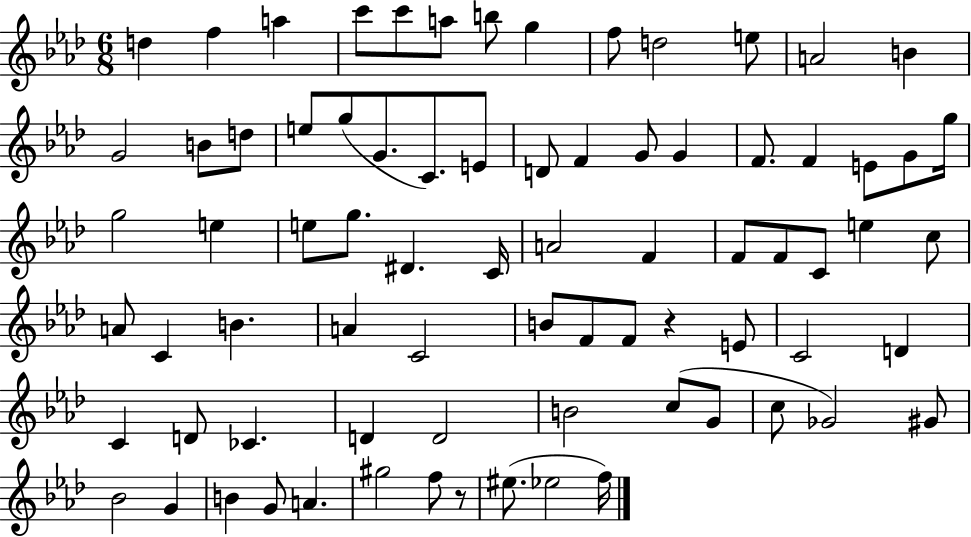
{
  \clef treble
  \numericTimeSignature
  \time 6/8
  \key aes \major
  d''4 f''4 a''4 | c'''8 c'''8 a''8 b''8 g''4 | f''8 d''2 e''8 | a'2 b'4 | \break g'2 b'8 d''8 | e''8 g''8( g'8. c'8.) e'8 | d'8 f'4 g'8 g'4 | f'8. f'4 e'8 g'8 g''16 | \break g''2 e''4 | e''8 g''8. dis'4. c'16 | a'2 f'4 | f'8 f'8 c'8 e''4 c''8 | \break a'8 c'4 b'4. | a'4 c'2 | b'8 f'8 f'8 r4 e'8 | c'2 d'4 | \break c'4 d'8 ces'4. | d'4 d'2 | b'2 c''8( g'8 | c''8 ges'2) gis'8 | \break bes'2 g'4 | b'4 g'8 a'4. | gis''2 f''8 r8 | eis''8.( ees''2 f''16) | \break \bar "|."
}